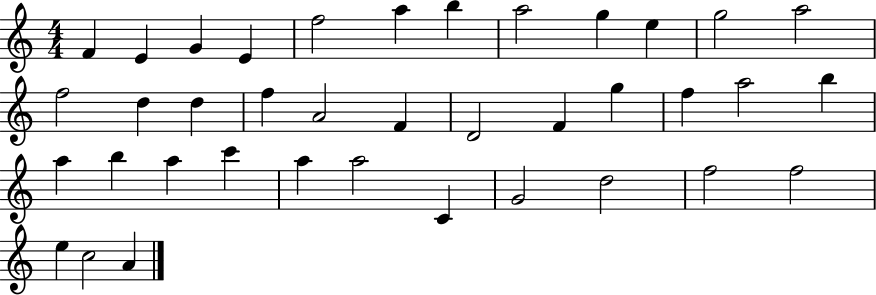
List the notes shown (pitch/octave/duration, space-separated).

F4/q E4/q G4/q E4/q F5/h A5/q B5/q A5/h G5/q E5/q G5/h A5/h F5/h D5/q D5/q F5/q A4/h F4/q D4/h F4/q G5/q F5/q A5/h B5/q A5/q B5/q A5/q C6/q A5/q A5/h C4/q G4/h D5/h F5/h F5/h E5/q C5/h A4/q